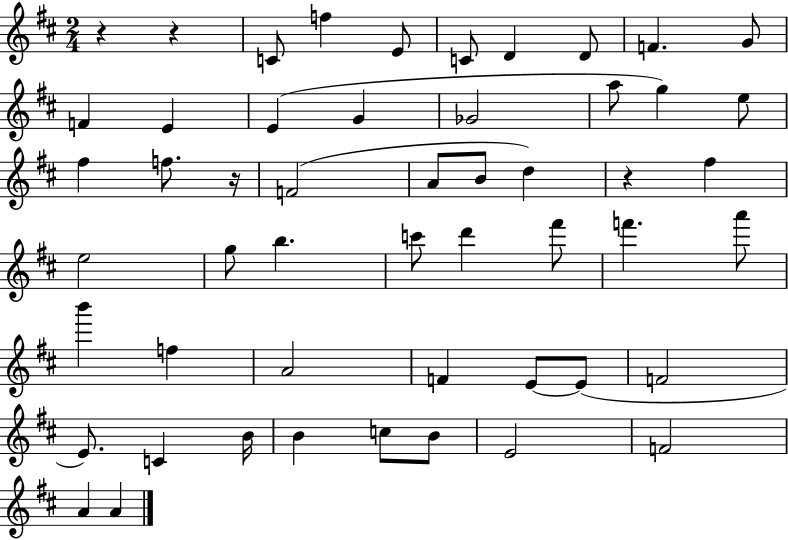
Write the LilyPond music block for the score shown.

{
  \clef treble
  \numericTimeSignature
  \time 2/4
  \key d \major
  r4 r4 | c'8 f''4 e'8 | c'8 d'4 d'8 | f'4. g'8 | \break f'4 e'4 | e'4( g'4 | ges'2 | a''8 g''4) e''8 | \break fis''4 f''8. r16 | f'2( | a'8 b'8 d''4) | r4 fis''4 | \break e''2 | g''8 b''4. | c'''8 d'''4 fis'''8 | f'''4. a'''8 | \break b'''4 f''4 | a'2 | f'4 e'8~ e'8( | f'2 | \break e'8.) c'4 b'16 | b'4 c''8 b'8 | e'2 | f'2 | \break a'4 a'4 | \bar "|."
}